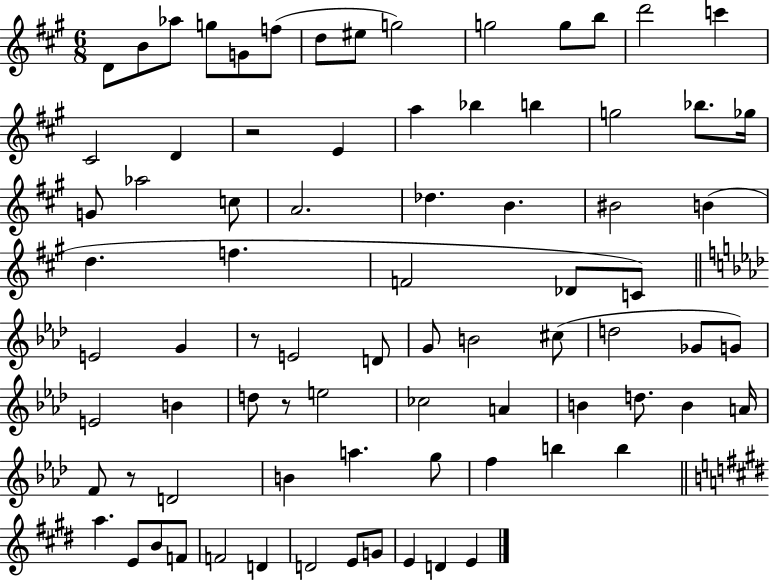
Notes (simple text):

D4/e B4/e Ab5/e G5/e G4/e F5/e D5/e E#5/e G5/h G5/h G5/e B5/e D6/h C6/q C#4/h D4/q R/h E4/q A5/q Bb5/q B5/q G5/h Bb5/e. Gb5/s G4/e Ab5/h C5/e A4/h. Db5/q. B4/q. B#4/h B4/q D5/q. F5/q. F4/h Db4/e C4/e E4/h G4/q R/e E4/h D4/e G4/e B4/h C#5/e D5/h Gb4/e G4/e E4/h B4/q D5/e R/e E5/h Cb5/h A4/q B4/q D5/e. B4/q A4/s F4/e R/e D4/h B4/q A5/q. G5/e F5/q B5/q B5/q A5/q. E4/e B4/e F4/e F4/h D4/q D4/h E4/e G4/e E4/q D4/q E4/q